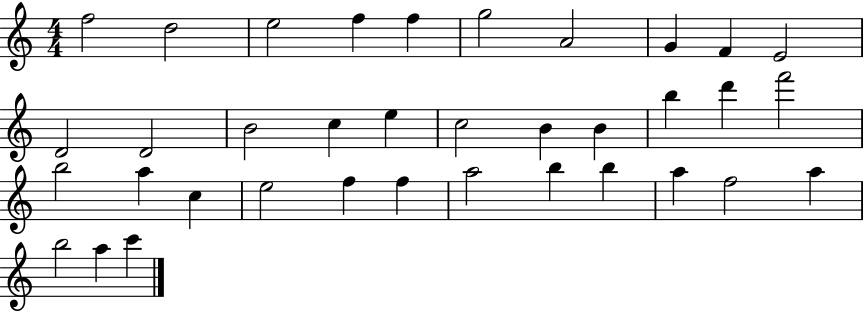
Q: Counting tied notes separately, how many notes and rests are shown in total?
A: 36